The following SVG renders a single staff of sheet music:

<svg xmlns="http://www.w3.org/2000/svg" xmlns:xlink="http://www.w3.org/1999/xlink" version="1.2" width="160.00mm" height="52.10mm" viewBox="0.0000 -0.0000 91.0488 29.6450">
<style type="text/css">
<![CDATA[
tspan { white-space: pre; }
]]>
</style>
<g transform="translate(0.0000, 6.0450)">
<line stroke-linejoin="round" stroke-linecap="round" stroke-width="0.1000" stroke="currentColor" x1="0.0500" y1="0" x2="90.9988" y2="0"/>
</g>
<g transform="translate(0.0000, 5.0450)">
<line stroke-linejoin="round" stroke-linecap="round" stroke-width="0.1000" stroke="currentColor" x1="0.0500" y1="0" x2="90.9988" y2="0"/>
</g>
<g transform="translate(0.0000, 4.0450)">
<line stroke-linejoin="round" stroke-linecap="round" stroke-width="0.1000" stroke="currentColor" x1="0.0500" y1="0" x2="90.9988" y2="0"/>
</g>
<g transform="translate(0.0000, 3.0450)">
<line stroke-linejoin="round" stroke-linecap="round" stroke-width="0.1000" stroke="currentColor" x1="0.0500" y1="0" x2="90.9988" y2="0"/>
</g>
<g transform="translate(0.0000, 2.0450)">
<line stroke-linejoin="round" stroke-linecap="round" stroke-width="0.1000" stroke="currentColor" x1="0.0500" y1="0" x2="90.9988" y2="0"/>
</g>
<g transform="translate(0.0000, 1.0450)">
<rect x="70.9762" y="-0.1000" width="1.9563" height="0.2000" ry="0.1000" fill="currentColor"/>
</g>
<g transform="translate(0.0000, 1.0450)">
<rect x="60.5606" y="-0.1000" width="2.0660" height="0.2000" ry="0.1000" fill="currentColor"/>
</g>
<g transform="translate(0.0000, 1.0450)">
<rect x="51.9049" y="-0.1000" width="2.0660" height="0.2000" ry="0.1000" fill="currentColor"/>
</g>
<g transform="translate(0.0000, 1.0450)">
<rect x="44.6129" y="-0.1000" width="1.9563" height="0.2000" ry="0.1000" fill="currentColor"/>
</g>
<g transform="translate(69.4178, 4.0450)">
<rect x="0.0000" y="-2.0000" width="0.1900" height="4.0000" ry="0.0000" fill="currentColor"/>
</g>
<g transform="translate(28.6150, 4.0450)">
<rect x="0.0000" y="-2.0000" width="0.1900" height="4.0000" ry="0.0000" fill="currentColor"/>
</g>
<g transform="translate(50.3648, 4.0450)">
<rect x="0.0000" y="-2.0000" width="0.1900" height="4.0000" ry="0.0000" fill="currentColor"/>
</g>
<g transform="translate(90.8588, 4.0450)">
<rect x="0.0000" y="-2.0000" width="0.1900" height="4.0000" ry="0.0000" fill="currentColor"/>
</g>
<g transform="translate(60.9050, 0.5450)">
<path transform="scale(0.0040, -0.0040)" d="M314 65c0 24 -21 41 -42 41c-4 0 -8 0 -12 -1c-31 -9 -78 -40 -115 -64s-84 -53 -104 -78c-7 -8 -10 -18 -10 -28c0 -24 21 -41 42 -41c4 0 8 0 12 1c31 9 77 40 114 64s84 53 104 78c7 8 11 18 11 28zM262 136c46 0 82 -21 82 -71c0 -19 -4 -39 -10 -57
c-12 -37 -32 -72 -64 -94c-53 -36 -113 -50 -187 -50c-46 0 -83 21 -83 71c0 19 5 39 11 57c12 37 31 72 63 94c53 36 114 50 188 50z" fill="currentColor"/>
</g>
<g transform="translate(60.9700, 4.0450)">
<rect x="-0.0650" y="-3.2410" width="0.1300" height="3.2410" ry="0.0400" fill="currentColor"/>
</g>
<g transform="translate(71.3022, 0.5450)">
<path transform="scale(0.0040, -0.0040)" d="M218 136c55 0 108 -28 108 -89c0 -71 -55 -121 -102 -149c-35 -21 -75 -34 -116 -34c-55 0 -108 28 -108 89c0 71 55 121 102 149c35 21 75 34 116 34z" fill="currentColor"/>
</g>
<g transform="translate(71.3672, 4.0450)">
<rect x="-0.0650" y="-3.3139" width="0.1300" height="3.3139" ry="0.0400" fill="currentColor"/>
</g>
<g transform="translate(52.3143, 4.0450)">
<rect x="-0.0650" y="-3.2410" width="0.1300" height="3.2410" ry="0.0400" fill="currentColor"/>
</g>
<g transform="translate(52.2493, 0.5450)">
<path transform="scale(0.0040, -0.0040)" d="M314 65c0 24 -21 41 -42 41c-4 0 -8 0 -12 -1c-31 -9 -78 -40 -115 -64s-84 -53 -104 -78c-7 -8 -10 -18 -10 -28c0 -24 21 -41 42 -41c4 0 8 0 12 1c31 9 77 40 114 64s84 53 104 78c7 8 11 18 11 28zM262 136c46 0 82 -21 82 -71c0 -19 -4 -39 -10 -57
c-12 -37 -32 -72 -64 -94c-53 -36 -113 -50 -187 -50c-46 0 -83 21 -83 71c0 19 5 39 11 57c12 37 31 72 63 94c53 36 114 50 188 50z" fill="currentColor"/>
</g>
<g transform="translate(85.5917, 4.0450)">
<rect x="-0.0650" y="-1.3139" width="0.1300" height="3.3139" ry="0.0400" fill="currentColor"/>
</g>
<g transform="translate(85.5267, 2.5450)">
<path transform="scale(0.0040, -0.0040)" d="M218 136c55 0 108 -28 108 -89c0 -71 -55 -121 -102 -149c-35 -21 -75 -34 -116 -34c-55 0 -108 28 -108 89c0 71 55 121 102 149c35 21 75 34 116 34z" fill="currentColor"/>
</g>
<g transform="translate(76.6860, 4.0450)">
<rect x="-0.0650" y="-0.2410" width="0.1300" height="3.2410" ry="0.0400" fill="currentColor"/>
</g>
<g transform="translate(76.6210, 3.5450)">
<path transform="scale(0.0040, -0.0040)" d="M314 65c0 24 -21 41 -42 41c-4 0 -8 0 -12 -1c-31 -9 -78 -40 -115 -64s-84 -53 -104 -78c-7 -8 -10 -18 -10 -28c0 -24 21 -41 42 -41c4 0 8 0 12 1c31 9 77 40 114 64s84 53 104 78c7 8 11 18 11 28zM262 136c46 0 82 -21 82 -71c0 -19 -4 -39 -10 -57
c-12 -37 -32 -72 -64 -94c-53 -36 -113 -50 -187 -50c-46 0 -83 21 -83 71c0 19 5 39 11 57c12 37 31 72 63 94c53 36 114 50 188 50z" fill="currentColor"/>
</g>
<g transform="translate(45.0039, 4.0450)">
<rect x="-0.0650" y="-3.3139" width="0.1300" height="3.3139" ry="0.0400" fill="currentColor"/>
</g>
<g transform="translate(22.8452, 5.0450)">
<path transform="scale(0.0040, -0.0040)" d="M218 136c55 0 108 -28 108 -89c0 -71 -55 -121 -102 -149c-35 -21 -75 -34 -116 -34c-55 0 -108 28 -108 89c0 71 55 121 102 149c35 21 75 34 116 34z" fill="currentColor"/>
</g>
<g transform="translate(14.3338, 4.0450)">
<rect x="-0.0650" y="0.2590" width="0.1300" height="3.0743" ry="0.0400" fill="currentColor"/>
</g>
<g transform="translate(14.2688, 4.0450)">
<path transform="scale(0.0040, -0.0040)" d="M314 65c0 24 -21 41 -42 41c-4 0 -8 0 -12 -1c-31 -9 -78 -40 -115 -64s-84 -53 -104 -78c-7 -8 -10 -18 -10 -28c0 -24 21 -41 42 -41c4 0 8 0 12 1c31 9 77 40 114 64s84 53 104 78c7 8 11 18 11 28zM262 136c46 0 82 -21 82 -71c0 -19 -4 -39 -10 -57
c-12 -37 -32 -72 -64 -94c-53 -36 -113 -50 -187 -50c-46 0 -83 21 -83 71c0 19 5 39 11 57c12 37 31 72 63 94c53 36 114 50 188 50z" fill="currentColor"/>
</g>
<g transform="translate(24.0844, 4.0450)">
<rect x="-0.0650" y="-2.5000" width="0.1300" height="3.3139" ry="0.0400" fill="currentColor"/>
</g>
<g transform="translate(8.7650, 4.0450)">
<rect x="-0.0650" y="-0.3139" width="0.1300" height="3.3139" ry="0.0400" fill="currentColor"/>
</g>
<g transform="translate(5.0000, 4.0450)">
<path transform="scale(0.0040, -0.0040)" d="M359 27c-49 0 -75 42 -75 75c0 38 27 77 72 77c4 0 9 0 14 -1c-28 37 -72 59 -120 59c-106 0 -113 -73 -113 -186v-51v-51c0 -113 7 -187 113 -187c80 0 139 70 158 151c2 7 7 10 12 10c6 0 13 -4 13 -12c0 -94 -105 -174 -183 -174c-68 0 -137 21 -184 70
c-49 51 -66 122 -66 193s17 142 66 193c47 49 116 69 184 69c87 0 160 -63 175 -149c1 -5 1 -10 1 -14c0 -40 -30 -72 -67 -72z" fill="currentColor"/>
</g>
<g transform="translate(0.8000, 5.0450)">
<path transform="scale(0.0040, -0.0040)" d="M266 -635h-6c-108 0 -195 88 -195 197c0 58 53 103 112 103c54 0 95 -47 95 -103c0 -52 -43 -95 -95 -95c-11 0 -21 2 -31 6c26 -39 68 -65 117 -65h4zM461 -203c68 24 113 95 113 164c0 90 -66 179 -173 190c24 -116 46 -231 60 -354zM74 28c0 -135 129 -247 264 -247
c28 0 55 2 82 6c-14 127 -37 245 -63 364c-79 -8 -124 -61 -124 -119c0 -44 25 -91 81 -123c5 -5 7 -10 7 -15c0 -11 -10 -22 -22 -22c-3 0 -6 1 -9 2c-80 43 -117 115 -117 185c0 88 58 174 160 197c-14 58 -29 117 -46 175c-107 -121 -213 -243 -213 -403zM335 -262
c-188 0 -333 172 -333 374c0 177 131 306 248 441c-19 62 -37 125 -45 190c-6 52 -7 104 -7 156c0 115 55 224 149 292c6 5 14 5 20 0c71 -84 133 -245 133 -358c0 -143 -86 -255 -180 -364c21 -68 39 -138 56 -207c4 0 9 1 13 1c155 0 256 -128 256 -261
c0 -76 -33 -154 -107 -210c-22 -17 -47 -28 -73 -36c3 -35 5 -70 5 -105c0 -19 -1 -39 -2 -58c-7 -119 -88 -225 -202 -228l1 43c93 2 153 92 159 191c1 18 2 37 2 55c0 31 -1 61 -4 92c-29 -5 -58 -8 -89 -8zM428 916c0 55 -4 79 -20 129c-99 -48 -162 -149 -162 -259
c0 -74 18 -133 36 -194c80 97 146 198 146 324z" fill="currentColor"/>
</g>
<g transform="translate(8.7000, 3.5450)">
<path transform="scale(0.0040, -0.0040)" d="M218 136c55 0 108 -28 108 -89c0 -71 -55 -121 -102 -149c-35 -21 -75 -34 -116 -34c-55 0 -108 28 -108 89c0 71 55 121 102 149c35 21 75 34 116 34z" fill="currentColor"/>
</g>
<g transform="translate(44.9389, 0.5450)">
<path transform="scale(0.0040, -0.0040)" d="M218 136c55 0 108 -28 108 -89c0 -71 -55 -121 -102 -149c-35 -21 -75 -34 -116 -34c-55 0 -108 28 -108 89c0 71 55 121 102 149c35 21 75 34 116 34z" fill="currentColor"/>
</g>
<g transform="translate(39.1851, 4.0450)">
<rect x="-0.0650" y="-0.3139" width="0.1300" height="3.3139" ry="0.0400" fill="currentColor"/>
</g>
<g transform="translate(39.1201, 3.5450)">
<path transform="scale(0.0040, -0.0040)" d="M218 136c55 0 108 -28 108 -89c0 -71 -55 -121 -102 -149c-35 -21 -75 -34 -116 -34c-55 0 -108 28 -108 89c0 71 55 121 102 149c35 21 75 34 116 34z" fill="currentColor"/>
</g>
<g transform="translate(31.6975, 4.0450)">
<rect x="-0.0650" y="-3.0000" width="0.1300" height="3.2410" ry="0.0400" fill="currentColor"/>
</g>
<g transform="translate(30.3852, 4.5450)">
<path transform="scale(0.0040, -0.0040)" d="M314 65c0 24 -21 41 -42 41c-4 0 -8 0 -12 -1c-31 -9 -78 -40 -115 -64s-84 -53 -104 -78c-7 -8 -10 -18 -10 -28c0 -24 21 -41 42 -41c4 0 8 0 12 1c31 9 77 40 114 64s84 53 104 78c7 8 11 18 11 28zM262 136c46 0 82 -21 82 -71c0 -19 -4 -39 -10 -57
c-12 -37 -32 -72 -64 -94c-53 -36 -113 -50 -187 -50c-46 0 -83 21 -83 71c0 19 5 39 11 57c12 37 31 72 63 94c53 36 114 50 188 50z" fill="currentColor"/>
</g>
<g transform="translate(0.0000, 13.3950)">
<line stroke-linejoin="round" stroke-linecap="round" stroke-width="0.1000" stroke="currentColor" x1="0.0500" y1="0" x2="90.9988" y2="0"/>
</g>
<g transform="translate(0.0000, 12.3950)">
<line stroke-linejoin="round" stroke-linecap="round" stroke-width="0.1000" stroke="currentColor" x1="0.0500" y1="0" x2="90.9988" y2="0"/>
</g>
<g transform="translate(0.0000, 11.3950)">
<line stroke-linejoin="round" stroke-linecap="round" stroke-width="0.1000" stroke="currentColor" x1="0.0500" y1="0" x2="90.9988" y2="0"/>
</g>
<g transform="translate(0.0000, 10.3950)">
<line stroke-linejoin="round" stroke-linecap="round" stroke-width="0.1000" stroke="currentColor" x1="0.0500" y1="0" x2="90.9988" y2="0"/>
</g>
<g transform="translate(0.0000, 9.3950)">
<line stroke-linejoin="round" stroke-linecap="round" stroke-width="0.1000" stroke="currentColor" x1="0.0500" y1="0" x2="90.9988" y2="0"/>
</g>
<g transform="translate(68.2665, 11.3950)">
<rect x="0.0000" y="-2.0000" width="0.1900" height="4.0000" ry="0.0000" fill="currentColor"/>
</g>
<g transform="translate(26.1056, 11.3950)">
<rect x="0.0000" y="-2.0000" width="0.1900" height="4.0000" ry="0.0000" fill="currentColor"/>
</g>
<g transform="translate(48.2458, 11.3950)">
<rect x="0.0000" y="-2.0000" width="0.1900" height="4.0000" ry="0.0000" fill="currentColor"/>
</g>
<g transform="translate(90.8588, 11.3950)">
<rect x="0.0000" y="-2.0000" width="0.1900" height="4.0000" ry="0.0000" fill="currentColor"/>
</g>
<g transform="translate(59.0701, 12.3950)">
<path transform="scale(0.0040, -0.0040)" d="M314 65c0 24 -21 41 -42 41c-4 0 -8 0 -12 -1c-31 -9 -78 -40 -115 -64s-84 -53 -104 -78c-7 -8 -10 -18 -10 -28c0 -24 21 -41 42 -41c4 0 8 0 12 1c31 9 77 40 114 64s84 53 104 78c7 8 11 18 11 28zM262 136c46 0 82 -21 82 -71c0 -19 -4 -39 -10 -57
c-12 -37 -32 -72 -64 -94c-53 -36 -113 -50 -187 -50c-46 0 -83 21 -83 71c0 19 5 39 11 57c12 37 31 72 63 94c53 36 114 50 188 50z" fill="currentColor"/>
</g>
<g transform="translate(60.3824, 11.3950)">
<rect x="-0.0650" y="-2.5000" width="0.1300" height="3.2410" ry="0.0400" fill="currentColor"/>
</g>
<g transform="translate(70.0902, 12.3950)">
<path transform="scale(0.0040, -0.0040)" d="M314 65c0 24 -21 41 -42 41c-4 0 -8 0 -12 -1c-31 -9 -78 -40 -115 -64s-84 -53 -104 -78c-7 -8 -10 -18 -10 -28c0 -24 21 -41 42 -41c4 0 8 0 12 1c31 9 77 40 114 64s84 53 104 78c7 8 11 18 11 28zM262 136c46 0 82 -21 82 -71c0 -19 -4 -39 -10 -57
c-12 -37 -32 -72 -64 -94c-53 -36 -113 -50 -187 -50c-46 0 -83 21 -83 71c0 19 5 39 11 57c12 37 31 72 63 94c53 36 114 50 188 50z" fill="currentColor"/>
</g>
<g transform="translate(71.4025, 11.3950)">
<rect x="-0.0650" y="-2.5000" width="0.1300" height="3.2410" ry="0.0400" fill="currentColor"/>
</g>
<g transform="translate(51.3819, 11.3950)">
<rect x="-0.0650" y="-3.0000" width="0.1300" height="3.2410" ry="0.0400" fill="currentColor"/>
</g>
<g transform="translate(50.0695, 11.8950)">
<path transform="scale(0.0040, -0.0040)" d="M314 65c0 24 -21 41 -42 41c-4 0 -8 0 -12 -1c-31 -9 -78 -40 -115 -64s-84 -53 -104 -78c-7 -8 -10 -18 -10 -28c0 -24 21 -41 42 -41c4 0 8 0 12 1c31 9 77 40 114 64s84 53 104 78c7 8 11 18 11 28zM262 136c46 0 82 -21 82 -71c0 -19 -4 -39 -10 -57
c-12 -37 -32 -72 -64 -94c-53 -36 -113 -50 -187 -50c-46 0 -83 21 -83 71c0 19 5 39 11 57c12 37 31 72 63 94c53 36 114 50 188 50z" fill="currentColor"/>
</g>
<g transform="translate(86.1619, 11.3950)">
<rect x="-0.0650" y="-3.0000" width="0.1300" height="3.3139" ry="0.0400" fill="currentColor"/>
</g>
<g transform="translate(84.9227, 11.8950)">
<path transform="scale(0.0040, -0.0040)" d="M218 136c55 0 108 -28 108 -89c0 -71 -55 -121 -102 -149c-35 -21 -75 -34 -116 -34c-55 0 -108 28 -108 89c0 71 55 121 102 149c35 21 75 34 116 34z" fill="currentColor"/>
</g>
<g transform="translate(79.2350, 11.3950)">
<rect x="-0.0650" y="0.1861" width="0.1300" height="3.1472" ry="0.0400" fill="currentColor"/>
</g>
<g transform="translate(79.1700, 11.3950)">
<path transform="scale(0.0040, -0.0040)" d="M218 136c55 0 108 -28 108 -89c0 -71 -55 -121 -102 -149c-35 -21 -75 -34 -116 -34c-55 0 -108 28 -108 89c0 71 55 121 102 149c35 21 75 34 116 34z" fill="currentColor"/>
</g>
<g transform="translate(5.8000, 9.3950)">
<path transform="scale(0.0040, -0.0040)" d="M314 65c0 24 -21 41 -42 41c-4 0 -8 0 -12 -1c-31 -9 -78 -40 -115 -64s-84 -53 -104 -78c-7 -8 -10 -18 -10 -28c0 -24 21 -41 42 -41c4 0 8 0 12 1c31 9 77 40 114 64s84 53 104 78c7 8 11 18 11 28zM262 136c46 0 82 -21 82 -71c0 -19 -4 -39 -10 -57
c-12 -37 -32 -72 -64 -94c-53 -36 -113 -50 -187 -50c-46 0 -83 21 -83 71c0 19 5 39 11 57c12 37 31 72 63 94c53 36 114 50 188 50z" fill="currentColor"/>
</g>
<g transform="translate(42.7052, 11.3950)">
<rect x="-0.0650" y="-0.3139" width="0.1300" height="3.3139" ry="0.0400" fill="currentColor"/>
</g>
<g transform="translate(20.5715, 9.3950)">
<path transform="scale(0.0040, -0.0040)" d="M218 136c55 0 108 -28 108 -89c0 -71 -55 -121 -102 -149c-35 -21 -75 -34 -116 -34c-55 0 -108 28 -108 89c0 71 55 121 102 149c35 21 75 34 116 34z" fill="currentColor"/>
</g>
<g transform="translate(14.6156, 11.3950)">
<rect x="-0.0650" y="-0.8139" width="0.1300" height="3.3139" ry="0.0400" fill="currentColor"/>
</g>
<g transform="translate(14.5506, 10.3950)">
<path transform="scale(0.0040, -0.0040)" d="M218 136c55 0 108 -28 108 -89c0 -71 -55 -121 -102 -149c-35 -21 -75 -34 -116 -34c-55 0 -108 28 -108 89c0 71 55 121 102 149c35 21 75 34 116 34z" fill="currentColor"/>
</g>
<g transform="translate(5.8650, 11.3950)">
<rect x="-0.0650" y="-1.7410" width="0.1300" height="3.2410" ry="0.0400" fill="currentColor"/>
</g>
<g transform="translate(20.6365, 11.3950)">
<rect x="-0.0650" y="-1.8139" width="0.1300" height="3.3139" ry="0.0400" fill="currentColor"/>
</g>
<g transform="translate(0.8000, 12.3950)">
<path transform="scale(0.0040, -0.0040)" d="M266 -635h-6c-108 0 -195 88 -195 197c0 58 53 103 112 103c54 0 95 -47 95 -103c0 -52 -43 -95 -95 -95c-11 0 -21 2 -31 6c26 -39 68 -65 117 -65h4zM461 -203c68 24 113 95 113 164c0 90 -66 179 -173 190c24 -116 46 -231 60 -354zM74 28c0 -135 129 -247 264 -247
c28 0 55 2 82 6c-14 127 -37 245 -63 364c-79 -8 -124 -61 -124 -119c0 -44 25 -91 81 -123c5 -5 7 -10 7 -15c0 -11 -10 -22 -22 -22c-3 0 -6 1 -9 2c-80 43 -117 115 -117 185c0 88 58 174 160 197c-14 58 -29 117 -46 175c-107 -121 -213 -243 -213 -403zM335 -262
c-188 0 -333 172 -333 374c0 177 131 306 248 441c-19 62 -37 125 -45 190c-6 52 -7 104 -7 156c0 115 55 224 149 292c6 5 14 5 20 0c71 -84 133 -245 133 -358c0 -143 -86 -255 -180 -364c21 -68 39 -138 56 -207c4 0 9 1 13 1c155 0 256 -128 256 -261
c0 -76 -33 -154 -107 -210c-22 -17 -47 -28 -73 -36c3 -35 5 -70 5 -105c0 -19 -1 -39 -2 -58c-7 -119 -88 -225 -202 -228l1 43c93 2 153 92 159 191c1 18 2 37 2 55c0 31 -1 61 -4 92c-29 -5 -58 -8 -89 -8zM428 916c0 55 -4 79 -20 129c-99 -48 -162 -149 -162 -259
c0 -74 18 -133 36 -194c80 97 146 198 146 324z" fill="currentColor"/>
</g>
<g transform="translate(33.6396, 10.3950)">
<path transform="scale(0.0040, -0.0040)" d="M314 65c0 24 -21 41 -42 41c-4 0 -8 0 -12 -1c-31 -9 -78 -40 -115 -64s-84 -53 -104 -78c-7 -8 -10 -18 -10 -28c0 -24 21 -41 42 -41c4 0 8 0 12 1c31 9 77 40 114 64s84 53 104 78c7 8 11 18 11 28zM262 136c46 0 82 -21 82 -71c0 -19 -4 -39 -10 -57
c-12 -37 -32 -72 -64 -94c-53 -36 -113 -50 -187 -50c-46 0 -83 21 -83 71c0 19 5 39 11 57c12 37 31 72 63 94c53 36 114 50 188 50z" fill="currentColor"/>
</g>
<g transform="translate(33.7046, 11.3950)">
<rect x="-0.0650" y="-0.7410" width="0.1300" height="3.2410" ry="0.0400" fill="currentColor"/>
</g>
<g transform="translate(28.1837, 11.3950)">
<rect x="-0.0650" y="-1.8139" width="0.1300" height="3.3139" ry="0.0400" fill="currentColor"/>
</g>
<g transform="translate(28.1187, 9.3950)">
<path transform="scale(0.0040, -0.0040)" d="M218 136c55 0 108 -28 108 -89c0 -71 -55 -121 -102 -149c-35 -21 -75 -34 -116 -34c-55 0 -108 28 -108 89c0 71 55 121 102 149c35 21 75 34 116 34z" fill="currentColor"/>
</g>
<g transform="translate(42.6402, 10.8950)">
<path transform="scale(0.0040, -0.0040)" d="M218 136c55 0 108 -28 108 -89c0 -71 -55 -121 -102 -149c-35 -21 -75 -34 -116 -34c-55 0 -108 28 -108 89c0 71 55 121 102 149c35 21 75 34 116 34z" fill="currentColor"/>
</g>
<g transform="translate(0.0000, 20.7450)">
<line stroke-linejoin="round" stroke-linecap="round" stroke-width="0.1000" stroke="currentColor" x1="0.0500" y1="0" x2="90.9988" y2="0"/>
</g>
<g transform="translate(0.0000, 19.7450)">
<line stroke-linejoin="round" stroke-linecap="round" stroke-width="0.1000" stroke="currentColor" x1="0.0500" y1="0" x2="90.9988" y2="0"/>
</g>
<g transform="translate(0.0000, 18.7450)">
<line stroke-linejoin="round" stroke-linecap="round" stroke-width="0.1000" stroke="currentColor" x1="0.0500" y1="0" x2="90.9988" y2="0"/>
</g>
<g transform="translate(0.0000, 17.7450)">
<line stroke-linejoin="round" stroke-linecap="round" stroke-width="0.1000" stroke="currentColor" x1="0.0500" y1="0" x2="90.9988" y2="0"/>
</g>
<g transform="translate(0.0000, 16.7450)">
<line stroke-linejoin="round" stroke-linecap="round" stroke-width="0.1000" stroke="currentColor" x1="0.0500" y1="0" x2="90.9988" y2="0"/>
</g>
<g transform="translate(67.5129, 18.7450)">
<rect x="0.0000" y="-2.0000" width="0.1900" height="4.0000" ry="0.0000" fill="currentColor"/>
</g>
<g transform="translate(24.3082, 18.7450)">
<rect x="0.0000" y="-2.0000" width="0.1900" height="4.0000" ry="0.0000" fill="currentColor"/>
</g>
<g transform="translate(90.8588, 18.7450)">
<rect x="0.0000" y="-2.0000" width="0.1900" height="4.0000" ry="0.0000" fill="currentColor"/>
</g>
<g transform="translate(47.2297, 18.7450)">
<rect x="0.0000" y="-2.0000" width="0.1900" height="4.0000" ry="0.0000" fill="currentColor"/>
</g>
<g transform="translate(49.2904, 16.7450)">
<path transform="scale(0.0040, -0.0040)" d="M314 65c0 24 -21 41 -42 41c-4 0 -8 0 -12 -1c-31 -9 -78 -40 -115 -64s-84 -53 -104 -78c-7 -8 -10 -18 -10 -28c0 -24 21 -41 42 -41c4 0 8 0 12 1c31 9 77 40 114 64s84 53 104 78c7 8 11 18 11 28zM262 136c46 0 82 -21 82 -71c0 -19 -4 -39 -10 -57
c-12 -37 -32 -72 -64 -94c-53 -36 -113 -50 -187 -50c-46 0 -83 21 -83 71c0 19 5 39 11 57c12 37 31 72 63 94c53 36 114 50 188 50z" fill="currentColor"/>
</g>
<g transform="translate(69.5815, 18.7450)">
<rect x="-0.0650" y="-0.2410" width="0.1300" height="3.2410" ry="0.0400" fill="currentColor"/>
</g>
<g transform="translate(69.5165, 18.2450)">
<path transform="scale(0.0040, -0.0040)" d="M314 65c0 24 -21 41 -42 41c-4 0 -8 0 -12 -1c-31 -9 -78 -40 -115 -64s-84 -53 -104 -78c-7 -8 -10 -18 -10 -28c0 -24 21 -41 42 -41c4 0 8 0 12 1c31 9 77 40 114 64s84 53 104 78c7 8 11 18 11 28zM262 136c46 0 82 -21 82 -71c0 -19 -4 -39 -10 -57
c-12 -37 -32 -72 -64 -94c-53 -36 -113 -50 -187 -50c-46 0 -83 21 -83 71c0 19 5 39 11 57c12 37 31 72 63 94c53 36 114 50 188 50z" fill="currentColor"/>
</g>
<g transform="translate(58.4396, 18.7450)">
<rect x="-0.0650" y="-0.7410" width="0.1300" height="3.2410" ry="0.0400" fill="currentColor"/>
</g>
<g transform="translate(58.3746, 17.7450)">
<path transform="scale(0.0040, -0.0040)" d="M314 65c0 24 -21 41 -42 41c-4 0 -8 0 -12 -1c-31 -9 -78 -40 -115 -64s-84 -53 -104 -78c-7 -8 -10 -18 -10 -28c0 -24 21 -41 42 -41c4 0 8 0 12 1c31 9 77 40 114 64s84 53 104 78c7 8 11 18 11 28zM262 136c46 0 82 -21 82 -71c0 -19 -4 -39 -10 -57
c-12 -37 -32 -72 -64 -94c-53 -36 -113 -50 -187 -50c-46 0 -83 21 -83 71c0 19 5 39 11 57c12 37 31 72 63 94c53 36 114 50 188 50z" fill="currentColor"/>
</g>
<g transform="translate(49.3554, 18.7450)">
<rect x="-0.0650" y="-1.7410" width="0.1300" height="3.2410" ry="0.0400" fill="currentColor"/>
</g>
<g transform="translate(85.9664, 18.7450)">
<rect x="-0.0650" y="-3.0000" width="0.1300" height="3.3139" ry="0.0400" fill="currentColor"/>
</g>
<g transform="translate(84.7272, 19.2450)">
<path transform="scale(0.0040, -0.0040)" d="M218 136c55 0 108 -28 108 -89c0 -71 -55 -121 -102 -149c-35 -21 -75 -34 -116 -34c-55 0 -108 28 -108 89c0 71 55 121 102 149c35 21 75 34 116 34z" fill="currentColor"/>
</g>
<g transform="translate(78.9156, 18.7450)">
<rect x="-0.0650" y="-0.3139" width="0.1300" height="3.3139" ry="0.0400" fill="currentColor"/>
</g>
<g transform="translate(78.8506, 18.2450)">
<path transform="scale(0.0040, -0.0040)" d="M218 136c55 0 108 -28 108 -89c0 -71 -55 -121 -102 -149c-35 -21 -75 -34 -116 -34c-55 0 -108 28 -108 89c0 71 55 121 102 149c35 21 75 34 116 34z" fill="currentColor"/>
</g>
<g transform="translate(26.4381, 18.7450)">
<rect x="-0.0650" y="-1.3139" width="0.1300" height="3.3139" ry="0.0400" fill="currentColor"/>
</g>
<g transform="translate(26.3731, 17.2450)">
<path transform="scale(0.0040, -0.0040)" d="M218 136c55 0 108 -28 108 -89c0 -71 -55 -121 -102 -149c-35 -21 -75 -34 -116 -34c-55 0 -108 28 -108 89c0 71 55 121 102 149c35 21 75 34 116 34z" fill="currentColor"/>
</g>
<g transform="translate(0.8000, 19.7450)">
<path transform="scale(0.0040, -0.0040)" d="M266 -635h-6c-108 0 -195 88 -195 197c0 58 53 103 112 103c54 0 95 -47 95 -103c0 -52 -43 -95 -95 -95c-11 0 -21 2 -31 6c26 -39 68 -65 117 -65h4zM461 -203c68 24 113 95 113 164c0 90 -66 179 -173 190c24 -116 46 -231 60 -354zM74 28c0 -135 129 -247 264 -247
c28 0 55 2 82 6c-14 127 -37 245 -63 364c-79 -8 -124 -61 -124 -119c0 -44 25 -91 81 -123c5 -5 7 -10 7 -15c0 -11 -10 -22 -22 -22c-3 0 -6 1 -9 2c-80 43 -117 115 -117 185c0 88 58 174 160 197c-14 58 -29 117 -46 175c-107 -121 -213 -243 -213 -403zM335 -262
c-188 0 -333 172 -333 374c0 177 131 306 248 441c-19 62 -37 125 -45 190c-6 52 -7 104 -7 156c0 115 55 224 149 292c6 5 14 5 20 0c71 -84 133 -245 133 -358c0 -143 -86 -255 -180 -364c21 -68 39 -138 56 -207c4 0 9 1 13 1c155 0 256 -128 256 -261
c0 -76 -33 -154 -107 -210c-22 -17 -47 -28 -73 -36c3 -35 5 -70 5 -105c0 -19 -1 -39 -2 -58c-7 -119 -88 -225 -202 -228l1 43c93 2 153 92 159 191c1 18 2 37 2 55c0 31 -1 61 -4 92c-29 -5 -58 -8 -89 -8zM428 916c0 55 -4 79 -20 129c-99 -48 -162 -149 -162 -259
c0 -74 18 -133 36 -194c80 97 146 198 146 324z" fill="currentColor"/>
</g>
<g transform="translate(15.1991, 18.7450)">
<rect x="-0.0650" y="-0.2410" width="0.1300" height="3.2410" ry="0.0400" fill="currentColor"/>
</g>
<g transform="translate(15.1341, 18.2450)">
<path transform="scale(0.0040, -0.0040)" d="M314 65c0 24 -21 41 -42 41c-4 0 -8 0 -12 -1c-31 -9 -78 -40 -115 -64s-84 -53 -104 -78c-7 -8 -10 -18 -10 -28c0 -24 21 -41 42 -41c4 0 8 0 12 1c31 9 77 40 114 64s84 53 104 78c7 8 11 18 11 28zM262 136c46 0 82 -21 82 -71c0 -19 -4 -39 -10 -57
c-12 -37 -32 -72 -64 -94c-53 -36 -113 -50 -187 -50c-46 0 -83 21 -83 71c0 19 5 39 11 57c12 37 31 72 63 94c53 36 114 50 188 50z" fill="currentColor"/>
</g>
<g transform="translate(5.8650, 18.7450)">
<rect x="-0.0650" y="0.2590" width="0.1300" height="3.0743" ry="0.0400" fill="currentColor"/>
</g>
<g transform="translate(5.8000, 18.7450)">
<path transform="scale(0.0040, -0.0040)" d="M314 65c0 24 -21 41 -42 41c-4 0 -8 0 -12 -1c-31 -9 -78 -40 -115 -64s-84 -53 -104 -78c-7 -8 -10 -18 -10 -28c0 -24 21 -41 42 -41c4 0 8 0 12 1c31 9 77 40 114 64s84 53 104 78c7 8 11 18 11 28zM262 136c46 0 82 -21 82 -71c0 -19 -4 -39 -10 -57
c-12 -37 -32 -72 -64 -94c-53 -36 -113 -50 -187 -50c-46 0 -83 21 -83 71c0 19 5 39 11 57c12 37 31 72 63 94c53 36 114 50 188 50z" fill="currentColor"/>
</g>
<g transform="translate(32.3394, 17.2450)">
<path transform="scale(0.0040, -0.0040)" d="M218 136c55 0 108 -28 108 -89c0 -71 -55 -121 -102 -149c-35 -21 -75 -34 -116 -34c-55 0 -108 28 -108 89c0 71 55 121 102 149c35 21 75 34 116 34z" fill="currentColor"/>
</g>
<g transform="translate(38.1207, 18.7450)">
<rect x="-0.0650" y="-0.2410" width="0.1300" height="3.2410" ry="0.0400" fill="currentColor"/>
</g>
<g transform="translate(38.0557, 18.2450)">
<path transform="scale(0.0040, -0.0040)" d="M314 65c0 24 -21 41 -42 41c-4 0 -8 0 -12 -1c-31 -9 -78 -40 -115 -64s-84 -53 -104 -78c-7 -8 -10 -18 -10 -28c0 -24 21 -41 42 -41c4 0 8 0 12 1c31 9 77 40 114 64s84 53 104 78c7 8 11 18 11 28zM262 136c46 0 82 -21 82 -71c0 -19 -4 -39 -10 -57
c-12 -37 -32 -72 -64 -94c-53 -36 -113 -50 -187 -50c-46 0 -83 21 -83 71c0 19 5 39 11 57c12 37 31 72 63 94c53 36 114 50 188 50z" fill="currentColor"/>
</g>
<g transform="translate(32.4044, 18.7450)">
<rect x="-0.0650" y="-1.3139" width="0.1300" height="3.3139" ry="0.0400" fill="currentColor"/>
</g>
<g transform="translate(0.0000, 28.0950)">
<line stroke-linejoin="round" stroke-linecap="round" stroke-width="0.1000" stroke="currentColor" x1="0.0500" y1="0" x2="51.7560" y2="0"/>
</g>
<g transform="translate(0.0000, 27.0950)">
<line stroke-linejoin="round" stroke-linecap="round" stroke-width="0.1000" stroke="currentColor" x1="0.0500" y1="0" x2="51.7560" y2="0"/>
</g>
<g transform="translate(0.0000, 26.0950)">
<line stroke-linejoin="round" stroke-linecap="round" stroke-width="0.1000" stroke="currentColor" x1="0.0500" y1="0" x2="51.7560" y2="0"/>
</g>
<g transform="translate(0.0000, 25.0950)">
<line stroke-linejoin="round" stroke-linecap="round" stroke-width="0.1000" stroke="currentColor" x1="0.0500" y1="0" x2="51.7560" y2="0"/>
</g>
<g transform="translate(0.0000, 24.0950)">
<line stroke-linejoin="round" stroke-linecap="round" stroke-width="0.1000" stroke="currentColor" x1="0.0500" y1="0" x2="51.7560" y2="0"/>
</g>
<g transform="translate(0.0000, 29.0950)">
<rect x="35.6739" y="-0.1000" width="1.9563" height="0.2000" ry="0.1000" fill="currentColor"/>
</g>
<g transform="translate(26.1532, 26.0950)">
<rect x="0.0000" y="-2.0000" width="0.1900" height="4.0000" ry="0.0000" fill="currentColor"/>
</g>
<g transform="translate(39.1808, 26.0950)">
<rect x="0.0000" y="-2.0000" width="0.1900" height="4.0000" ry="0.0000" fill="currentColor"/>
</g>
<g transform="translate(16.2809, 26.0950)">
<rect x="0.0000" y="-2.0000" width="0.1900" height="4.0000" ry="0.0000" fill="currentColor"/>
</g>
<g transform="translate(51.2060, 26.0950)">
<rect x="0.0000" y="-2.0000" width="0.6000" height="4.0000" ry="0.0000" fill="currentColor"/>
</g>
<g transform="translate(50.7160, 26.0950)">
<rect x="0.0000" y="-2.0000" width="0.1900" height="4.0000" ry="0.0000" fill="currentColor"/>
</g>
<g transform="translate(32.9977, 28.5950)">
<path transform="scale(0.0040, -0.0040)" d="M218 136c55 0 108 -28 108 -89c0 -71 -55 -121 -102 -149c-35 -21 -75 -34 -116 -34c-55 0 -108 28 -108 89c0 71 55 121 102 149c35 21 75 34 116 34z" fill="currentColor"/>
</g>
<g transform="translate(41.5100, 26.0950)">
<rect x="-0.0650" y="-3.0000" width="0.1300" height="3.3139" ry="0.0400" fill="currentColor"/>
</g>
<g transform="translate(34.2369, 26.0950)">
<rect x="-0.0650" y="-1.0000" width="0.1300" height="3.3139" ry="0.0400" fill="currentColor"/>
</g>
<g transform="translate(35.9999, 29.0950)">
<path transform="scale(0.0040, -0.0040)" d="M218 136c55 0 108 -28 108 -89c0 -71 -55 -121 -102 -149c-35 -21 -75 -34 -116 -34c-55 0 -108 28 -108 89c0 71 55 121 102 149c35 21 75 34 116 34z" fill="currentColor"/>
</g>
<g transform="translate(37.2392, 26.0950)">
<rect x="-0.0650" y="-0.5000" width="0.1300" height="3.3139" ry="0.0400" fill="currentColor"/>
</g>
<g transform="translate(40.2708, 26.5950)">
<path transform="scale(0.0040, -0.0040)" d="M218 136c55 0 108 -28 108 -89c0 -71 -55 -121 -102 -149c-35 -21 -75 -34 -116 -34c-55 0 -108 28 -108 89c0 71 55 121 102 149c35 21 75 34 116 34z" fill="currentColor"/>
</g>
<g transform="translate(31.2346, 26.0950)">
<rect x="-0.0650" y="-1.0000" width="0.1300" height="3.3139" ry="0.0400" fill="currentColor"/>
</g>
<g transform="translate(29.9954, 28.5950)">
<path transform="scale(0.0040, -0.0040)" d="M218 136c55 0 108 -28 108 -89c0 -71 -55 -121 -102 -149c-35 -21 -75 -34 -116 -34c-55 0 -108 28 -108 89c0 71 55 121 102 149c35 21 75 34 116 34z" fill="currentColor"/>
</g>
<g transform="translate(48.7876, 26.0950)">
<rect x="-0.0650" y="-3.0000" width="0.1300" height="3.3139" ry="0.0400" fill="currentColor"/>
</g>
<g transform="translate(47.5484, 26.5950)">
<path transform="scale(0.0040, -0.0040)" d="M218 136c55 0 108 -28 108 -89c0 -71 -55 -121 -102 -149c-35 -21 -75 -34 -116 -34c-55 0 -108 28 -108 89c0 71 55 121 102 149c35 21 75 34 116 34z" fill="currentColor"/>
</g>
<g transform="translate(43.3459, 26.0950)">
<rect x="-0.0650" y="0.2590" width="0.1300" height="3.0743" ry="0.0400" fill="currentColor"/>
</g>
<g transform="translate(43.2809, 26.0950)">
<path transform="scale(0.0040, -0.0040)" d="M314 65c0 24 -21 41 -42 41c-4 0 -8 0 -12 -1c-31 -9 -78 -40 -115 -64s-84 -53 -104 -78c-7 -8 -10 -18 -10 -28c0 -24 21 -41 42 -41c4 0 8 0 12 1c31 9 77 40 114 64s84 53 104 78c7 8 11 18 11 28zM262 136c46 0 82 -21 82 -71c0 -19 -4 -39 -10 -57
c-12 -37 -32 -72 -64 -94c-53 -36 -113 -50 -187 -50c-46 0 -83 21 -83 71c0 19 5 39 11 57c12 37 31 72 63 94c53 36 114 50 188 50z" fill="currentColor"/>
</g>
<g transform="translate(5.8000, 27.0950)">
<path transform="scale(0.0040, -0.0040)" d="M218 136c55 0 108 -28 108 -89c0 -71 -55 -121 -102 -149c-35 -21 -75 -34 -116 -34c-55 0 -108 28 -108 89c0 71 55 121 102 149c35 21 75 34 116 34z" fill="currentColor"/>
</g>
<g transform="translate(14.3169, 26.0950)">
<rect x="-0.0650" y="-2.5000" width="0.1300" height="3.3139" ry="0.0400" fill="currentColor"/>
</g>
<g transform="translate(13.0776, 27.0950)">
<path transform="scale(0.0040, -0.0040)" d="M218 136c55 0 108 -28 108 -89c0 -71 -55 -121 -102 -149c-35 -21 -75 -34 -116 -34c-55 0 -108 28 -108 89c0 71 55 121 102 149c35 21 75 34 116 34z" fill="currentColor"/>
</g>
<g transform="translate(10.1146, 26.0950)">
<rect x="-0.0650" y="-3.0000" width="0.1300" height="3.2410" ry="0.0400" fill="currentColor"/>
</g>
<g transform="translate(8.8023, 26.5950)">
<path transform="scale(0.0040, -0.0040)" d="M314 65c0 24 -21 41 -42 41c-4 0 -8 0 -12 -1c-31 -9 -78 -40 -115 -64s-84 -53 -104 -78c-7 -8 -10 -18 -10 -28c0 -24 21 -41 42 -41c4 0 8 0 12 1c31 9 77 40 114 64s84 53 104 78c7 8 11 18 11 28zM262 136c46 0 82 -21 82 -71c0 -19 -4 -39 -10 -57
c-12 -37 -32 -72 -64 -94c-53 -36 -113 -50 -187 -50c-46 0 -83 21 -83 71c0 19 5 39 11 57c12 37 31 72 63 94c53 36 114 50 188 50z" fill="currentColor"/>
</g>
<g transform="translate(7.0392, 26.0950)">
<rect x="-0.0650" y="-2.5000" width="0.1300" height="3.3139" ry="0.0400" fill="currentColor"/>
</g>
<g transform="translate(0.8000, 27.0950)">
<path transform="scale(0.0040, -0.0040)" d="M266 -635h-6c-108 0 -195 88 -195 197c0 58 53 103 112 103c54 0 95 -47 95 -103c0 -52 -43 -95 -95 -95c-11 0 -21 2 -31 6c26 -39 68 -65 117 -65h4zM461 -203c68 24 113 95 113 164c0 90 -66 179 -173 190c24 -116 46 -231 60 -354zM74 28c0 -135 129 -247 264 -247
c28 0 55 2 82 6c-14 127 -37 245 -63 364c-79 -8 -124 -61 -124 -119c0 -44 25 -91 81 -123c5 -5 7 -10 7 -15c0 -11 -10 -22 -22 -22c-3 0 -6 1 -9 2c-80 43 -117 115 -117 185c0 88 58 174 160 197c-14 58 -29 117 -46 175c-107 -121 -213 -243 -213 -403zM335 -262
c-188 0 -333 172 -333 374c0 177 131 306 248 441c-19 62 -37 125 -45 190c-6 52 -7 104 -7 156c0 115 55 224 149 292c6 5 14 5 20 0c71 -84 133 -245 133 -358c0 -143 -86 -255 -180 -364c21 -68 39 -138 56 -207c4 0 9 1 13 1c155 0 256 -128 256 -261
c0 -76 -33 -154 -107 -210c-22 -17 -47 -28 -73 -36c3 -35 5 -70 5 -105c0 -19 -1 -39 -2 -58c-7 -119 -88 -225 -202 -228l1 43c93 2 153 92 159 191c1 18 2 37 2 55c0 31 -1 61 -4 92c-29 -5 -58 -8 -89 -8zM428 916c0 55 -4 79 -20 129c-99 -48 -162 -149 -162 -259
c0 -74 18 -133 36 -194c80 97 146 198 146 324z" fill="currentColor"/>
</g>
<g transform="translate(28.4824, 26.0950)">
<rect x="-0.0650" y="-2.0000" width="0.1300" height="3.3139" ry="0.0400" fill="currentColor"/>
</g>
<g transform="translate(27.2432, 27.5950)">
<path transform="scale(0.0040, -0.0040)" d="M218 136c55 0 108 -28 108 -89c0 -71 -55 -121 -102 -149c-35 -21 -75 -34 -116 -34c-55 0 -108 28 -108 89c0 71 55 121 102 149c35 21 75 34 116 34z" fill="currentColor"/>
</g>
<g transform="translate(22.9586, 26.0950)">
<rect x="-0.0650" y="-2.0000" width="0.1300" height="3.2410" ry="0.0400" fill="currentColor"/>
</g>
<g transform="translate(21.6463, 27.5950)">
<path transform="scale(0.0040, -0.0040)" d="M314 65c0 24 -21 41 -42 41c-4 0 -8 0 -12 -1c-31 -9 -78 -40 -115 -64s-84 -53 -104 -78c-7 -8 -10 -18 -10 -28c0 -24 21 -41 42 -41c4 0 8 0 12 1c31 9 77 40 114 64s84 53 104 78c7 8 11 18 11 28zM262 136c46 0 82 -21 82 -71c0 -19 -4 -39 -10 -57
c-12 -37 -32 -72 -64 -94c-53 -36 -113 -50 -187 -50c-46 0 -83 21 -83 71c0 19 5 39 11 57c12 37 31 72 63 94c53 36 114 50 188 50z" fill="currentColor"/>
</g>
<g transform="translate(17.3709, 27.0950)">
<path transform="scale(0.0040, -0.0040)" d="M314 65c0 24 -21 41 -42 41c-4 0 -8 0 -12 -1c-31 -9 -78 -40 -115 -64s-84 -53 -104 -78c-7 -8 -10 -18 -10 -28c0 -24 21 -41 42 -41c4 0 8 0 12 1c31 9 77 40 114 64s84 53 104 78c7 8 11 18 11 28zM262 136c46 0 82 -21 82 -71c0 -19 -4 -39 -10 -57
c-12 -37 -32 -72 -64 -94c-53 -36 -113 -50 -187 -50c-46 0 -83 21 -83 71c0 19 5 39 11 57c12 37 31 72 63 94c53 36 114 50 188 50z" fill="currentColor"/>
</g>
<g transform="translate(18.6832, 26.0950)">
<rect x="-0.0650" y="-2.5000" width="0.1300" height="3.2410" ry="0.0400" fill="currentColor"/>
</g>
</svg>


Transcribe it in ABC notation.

X:1
T:
M:C
L:1/8
K:C
c2 B4 G2 | A4 c2 b2 | b4 b4 | b2 c4 e2 |
f4 d2 f2 | f2 d4 c2 | A4 G4 | G4 B2 A2 |
B4 c4 | e2 e2 c4 | f4 d4 | c4 c2 A2 |
G2 A4 G2 | G4 F4 | F2 D2 D2 C2 | A2 B4 A2 |]